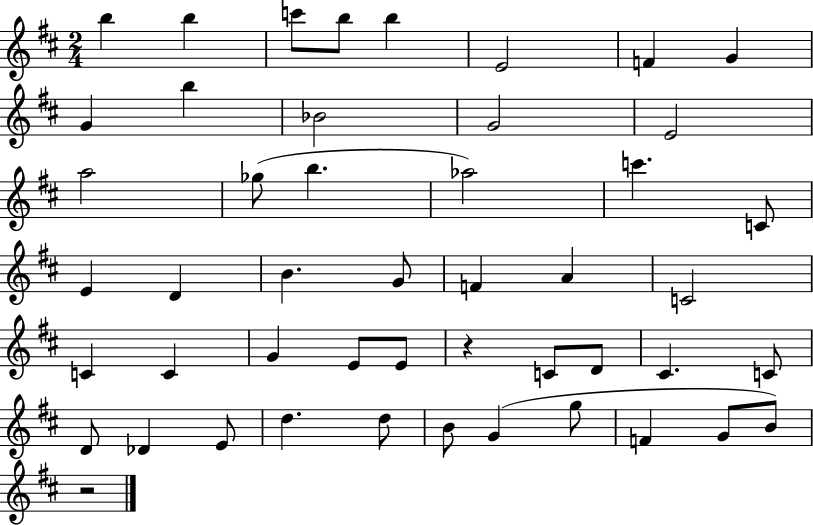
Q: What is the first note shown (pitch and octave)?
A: B5